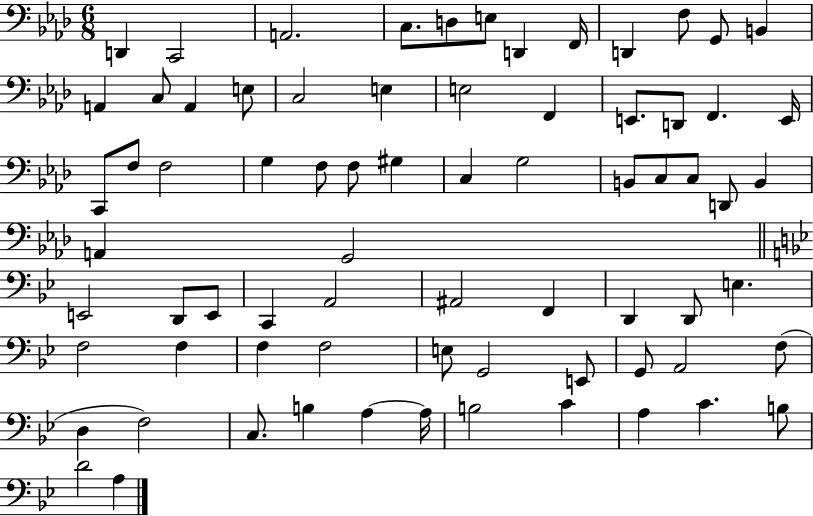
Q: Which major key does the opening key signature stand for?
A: Ab major